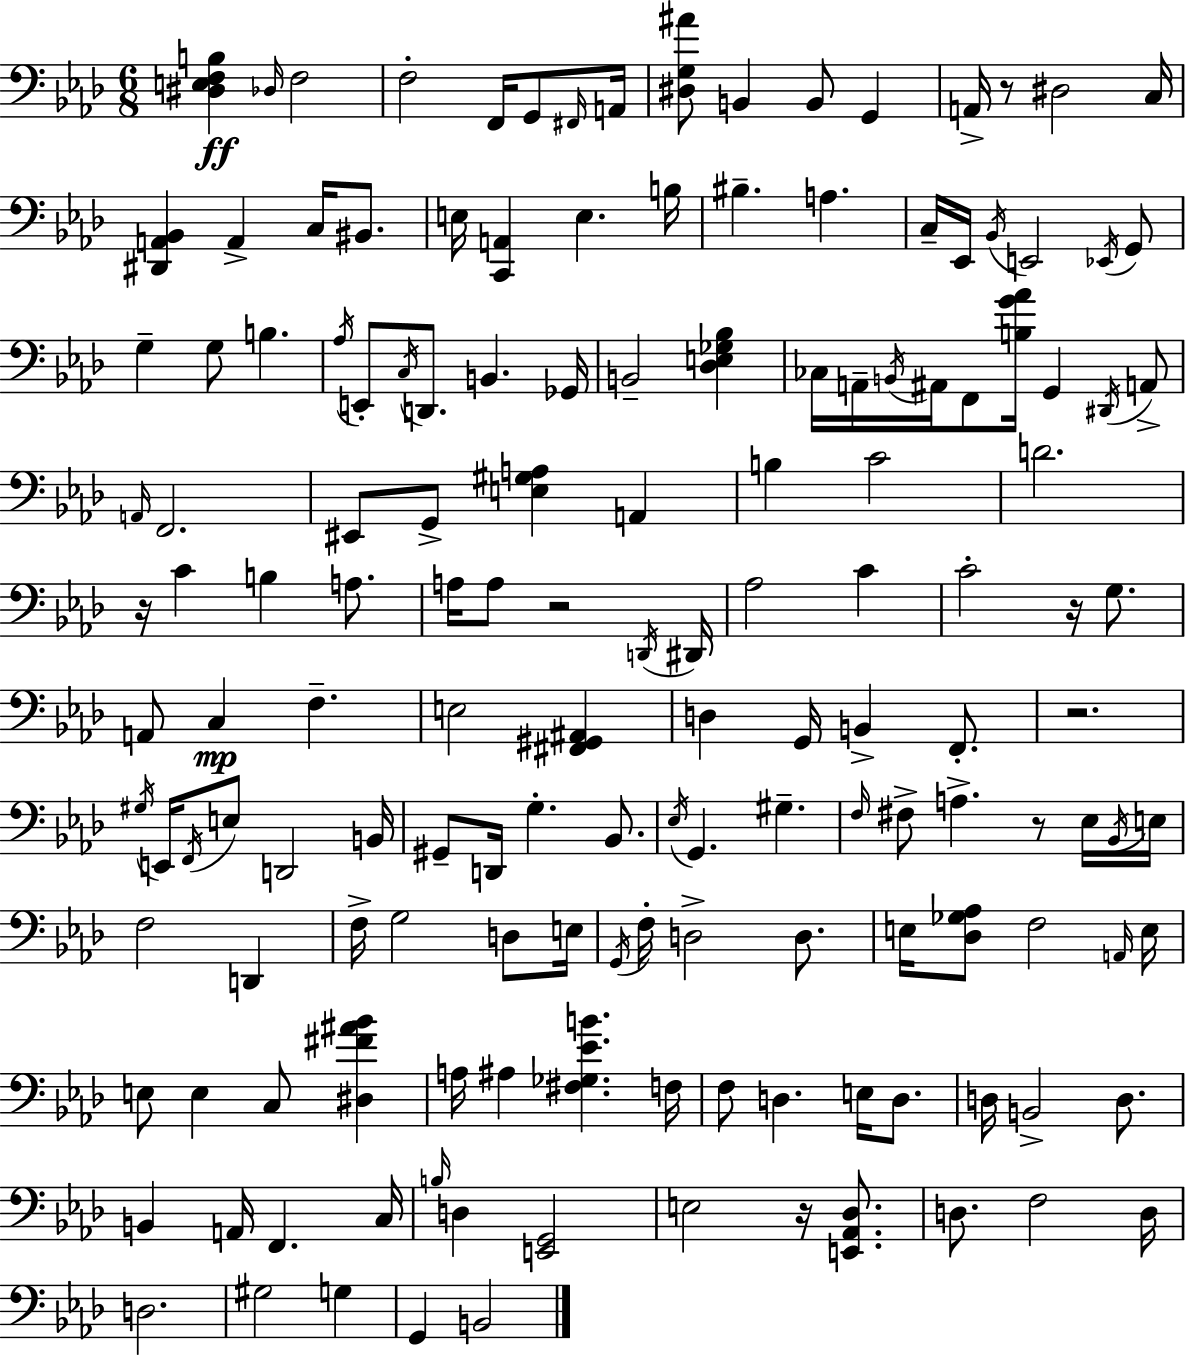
{
  \clef bass
  \numericTimeSignature
  \time 6/8
  \key aes \major
  <dis e f b>4\ff \grace { des16 } f2 | f2-. f,16 g,8 \grace { fis,16 } a,16 | <dis g ais'>8 b,4 b,8 g,4 | a,16-> r8 dis2 c16 | \break <dis, a, bes,>4 a,4-> c16 bis,8. | e16 <c, a,>4 e4. b16 | bis4.-- a4. | c16-- ees,16 \acciaccatura { bes,16 } e,2 \acciaccatura { ees,16 } g,8 | \break g4-- g8 b4. | \acciaccatura { aes16 } e,8-. \acciaccatura { c16 } d,8. b,4. ges,16 | b,2-- <des e ges bes>4 | ces16 a,16-- \acciaccatura { b,16 } ais,16 f,8 <b g' aes'>16 g,4 \acciaccatura { dis,16 } a,8-> | \break \grace { a,16 } f,2. | eis,8 g,8-> <e gis a>4 a,4 | b4 c'2 | d'2. | \break r16 c'4 b4 a8. | a16 a8 r2 \acciaccatura { d,16 } dis,16 | aes2 c'4 | c'2-. r16 g8. | \break a,8 c4\mp f4.-- | e2 <fis, gis, ais,>4 | d4 g,16 b,4-> f,8.-. | r2. | \break \acciaccatura { gis16 } e,16 \acciaccatura { f,16 } e8 d,2 b,16 | gis,8-- d,16 g4.-. bes,8. | \acciaccatura { ees16 } g,4. gis4.-- | \grace { f16 } fis8-> a4.-> r8 ees16 \acciaccatura { bes,16 } e16 | \break f2 d,4 | f16-> g2 d8 e16 | \acciaccatura { g,16 } f16-. d2-> d8. | e16 <des ges aes>8 f2 \grace { a,16 } e16 | \break e8 e4 c8 <dis fis' ais' bes'>4 | a16 ais4 <fis ges ees' b'>4. f16 | f8 d4. e16 d8. | d16 b,2-> d8. | \break b,4 a,16 f,4. c16 | \grace { b16 } d4 <e, g,>2 | e2 r16 <e, aes, des>8. | d8. f2 d16 | \break d2. | gis2 g4 | g,4 b,2 | \bar "|."
}